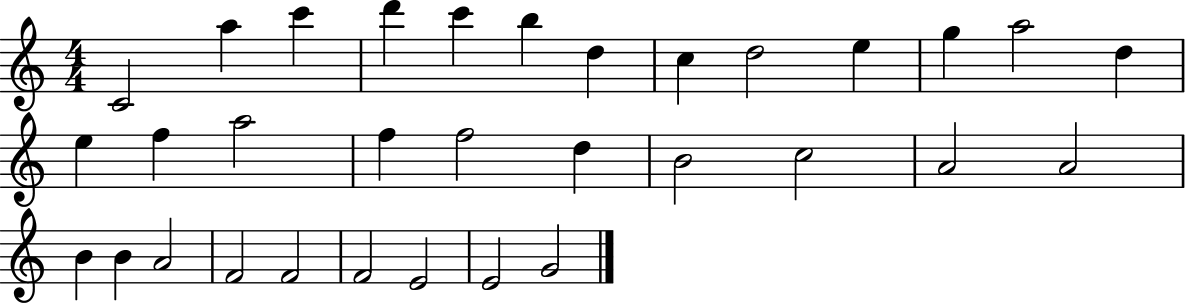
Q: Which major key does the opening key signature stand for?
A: C major